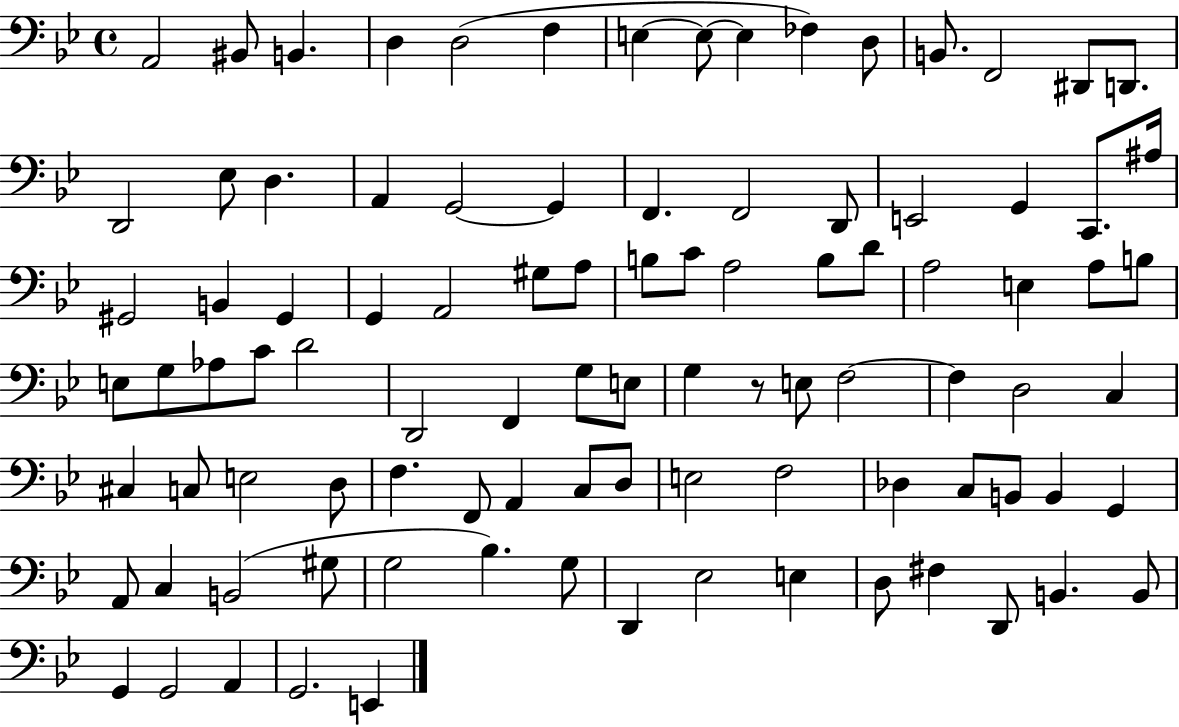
X:1
T:
M:C
L:1/8
K:Bb clef=bass
A,,4 ^B,, =B,,3 | D,2 (D,4 F,2 | =E,2- =E,- =E,2 _F,2) D, | =B,,3/2 F,,4 ^D,, =D,,3/2 |
D,,4 E, D,3 | A,,2 G,,4- G,,2 | F,,3 F,,4 D,, | =E,,4 G,,2 C,,3/2 ^A,/2 |
^G,,4 =B,,2 ^G,,2 | G,,2 A,,4 ^G, A, | =B, C A,4 =B, D | A,4 =E,2 A, =B, |
=E, G, _A, C D4 | D,,4 F,,2 G, =E, | G,2 z =E, F,4- | F,2 D,4 C,2 |
^C,2 =C, =E,4 D, | F,3 F,, A,,2 C, D, | =E,4 F,4 | _D,2 C, =B,, =B,,2 G,,2 |
A,, C,2 (=B,,4 ^G, | G,4 B,3) G, | D,,2 E,4 =E,2 | D, ^F,2 D,, =B,,3 =B,, |
G,,2 G,,4 A,,2 | G,,6 =E,,2 |]